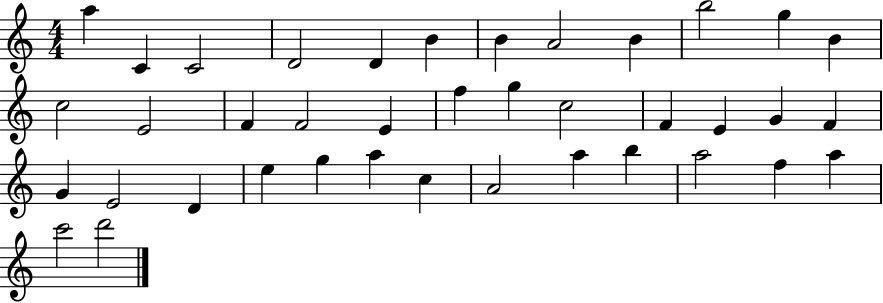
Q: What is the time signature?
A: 4/4